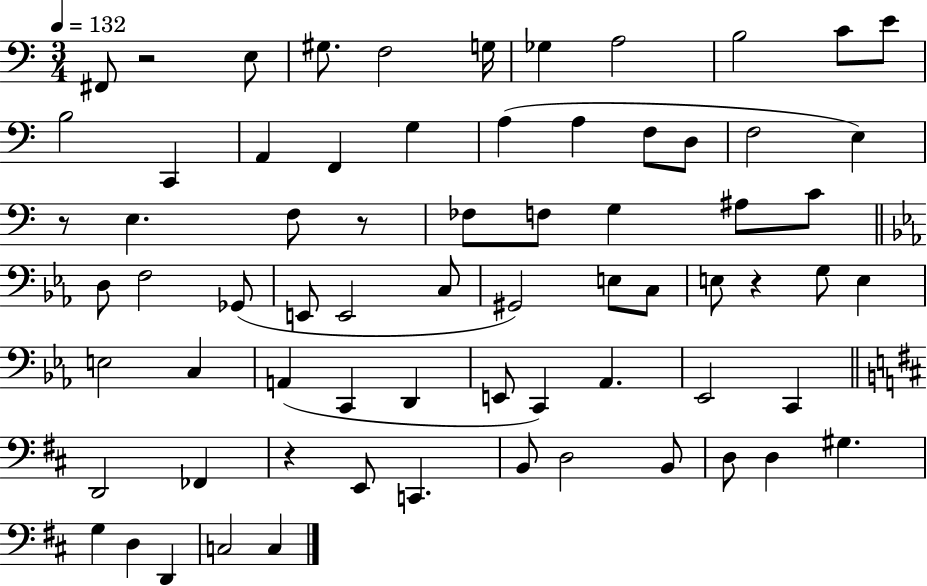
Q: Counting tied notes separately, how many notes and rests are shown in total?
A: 70